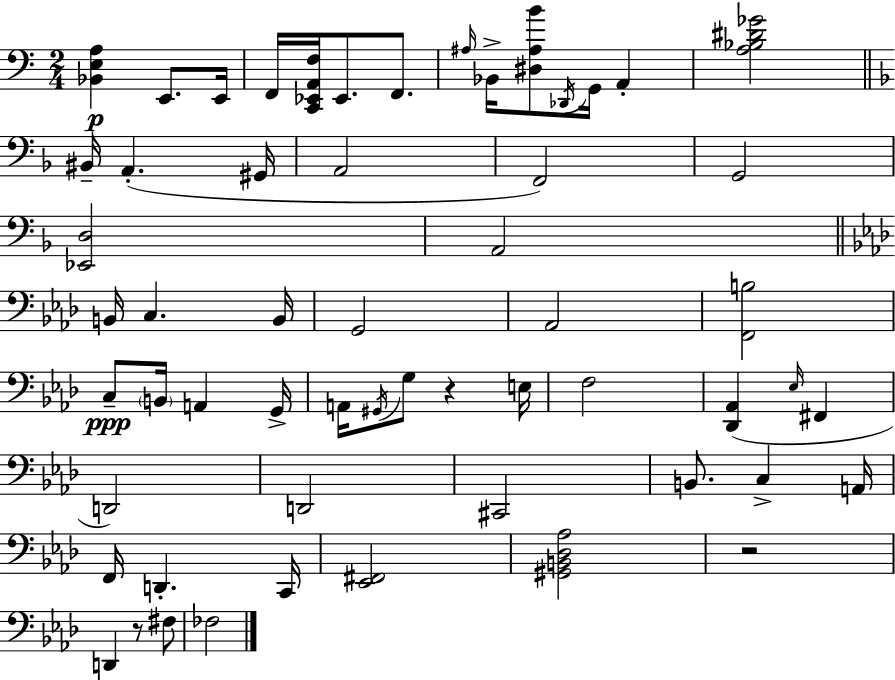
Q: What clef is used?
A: bass